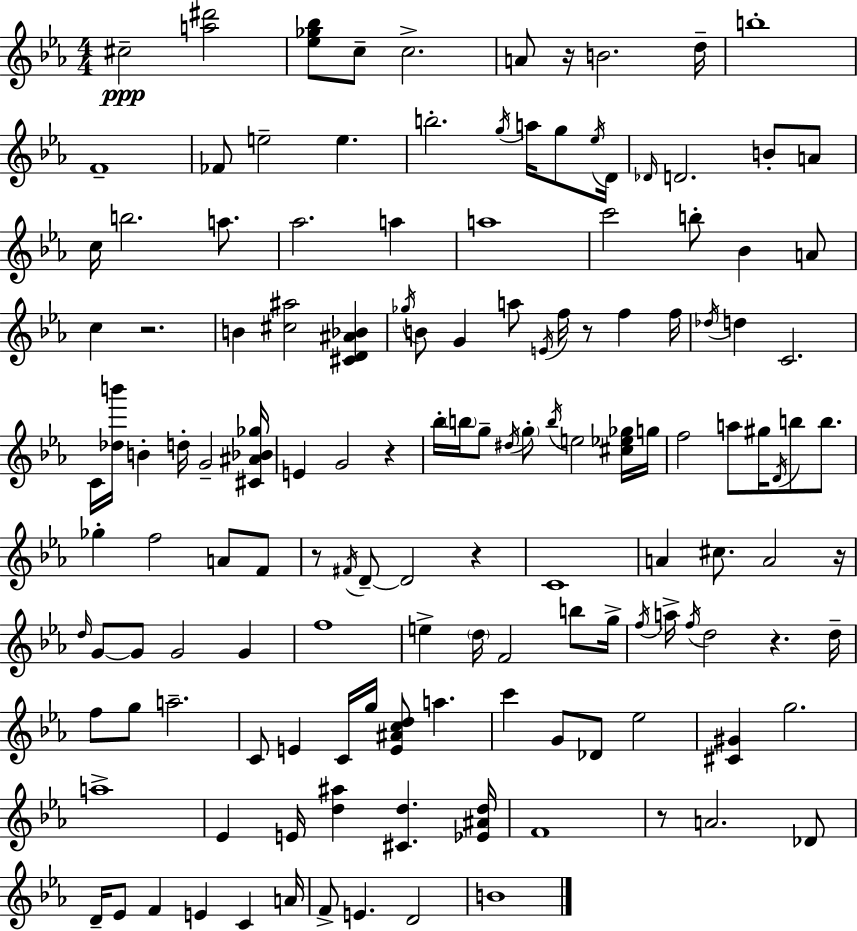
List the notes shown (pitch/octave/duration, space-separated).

C#5/h [A5,D#6]/h [Eb5,Gb5,Bb5]/e C5/e C5/h. A4/e R/s B4/h. D5/s B5/w F4/w Fb4/e E5/h E5/q. B5/h. {G5/s} A5/s G5/e {Eb5/s} D4/s {Db4/s} D4/h. B4/e A4/e C5/s B5/h. A5/e. Ab5/h. A5/q A5/w C6/h B5/e Bb4/q A4/e C5/q R/h. B4/q [C#5,A#5]/h [C#4,D4,A#4,Bb4]/q {Gb5/s} B4/e G4/q A5/e {E4/s} F5/s R/e F5/q F5/s {Db5/s} D5/q C4/h. C4/s [Db5,B6]/s B4/q D5/s G4/h [C#4,A#4,Bb4,Gb5]/s E4/q G4/h R/q Bb5/s B5/s G5/e {D#5/s} G5/e {B5/s} E5/h [C#5,Eb5,Gb5]/s G5/s F5/h A5/e G#5/s {D4/s} B5/e B5/e. Gb5/q F5/h A4/e F4/e R/e {F#4/s} D4/e D4/h R/q C4/w A4/q C#5/e. A4/h R/s {D5/s} G4/e G4/e G4/h G4/q F5/w E5/q D5/s F4/h B5/e G5/s {F5/s} A5/s {F5/s} D5/h R/q. D5/s F5/e G5/e A5/h. C4/e E4/q C4/s G5/s [E4,A#4,C5,D5]/e A5/q. C6/q G4/e Db4/e Eb5/h [C#4,G#4]/q G5/h. A5/w Eb4/q E4/s [D5,A#5]/q [C#4,D5]/q. [Eb4,A#4,D5]/s F4/w R/e A4/h. Db4/e D4/s Eb4/e F4/q E4/q C4/q A4/s F4/e E4/q. D4/h B4/w